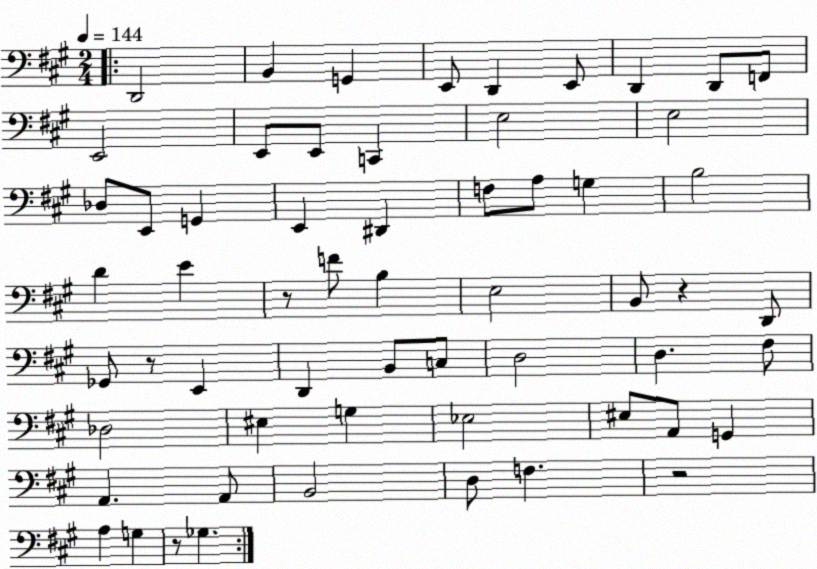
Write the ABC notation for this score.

X:1
T:
M:2/4
L:1/8
Q:1/4=144
K:A clef=bass
|: D,,4 | B,,2 =G,,2 | E,, D,,2 E,, | D,,2 D,, =F,, |
E,,4 | E,, E,, =C,,2 | E,4 | E,4 |
_D, E,, =G,,2 | E,,2 ^D,,2 | =F, A, =G,2 | B,4 |
D2 E2 | z =F B,2 | E,4 | B,, z2 D,, |
_G,, z E,,2 | D,,2 B,, =C, | D,4 | D,3 F, |
_D,4 | ^E,2 =G,2 | _E,4 | ^E, A,, =G,,2 |
A,,3 A,, | B,,4 | D, =F,3 | z4 |
A,2 =G,2 | z _G,3 :|